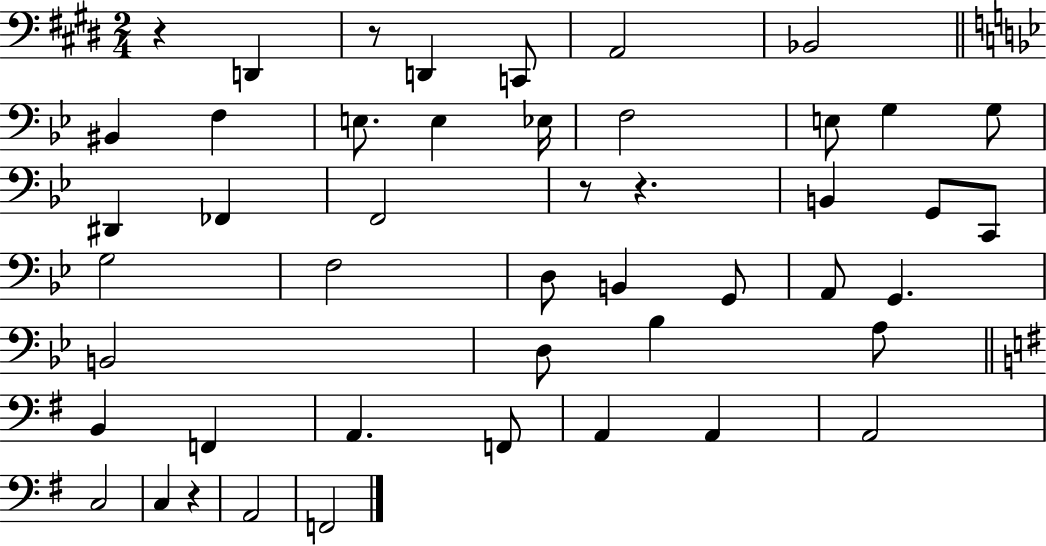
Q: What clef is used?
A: bass